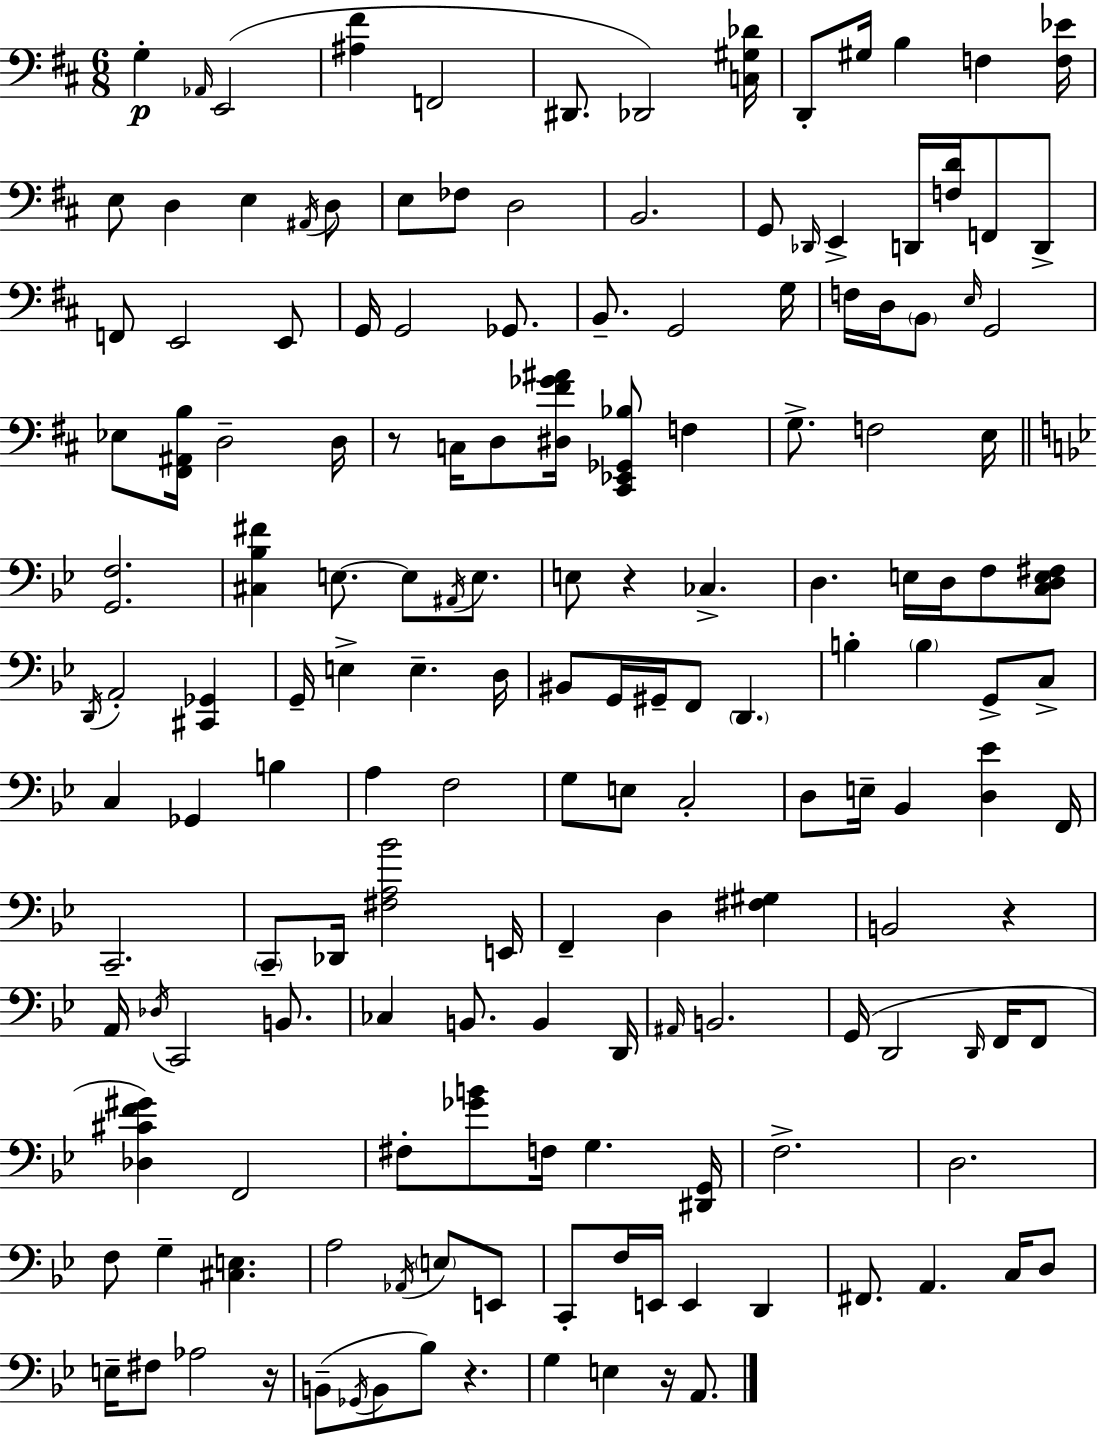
G3/q {Ab2/s} E2/h [A#3,F#4]/q F2/h D#2/e. Db2/h [C3,G#3,Db4]/s D2/e G#3/s B3/q F3/q [F3,Eb4]/s E3/e D3/q E3/q {A#2/s} D3/e E3/e Fb3/e D3/h B2/h. G2/e {Db2/s} E2/q D2/s [F3,D4]/s F2/e D2/e F2/e E2/h E2/e G2/s G2/h Gb2/e. B2/e. G2/h G3/s F3/s D3/s B2/e {E3/s} G2/h Eb3/e [F#2,A#2,B3]/s D3/h D3/s R/e C3/s D3/e [D#3,F#4,Gb4,A#4]/s [C#2,Eb2,Gb2,Bb3]/e F3/q G3/e. F3/h E3/s [G2,F3]/h. [C#3,Bb3,F#4]/q E3/e. E3/e {A#2/s} E3/e. E3/e R/q Cb3/q. D3/q. E3/s D3/s F3/e [C3,D3,E3,F#3]/e {D2/s} A2/h [C#2,Gb2]/q G2/s E3/q E3/q. D3/s B#2/e G2/s G#2/s F2/e D2/q. B3/q B3/q G2/e C3/e C3/q Gb2/q B3/q A3/q F3/h G3/e E3/e C3/h D3/e E3/s Bb2/q [D3,Eb4]/q F2/s C2/h. C2/e Db2/s [F#3,A3,Bb4]/h E2/s F2/q D3/q [F#3,G#3]/q B2/h R/q A2/s {Db3/s} C2/h B2/e. Cb3/q B2/e. B2/q D2/s {A#2/s} B2/h. G2/s D2/h {D2/s} F2/s F2/e [Db3,C#4,F4,G#4]/q F2/h F#3/e [Gb4,B4]/e F3/s G3/q. [D#2,G2]/s F3/h. D3/h. F3/e G3/q [C#3,E3]/q. A3/h {Ab2/s} E3/e E2/e C2/e F3/s E2/s E2/q D2/q F#2/e. A2/q. C3/s D3/e E3/s F#3/e Ab3/h R/s B2/e {Gb2/s} B2/e Bb3/e R/q. G3/q E3/q R/s A2/e.